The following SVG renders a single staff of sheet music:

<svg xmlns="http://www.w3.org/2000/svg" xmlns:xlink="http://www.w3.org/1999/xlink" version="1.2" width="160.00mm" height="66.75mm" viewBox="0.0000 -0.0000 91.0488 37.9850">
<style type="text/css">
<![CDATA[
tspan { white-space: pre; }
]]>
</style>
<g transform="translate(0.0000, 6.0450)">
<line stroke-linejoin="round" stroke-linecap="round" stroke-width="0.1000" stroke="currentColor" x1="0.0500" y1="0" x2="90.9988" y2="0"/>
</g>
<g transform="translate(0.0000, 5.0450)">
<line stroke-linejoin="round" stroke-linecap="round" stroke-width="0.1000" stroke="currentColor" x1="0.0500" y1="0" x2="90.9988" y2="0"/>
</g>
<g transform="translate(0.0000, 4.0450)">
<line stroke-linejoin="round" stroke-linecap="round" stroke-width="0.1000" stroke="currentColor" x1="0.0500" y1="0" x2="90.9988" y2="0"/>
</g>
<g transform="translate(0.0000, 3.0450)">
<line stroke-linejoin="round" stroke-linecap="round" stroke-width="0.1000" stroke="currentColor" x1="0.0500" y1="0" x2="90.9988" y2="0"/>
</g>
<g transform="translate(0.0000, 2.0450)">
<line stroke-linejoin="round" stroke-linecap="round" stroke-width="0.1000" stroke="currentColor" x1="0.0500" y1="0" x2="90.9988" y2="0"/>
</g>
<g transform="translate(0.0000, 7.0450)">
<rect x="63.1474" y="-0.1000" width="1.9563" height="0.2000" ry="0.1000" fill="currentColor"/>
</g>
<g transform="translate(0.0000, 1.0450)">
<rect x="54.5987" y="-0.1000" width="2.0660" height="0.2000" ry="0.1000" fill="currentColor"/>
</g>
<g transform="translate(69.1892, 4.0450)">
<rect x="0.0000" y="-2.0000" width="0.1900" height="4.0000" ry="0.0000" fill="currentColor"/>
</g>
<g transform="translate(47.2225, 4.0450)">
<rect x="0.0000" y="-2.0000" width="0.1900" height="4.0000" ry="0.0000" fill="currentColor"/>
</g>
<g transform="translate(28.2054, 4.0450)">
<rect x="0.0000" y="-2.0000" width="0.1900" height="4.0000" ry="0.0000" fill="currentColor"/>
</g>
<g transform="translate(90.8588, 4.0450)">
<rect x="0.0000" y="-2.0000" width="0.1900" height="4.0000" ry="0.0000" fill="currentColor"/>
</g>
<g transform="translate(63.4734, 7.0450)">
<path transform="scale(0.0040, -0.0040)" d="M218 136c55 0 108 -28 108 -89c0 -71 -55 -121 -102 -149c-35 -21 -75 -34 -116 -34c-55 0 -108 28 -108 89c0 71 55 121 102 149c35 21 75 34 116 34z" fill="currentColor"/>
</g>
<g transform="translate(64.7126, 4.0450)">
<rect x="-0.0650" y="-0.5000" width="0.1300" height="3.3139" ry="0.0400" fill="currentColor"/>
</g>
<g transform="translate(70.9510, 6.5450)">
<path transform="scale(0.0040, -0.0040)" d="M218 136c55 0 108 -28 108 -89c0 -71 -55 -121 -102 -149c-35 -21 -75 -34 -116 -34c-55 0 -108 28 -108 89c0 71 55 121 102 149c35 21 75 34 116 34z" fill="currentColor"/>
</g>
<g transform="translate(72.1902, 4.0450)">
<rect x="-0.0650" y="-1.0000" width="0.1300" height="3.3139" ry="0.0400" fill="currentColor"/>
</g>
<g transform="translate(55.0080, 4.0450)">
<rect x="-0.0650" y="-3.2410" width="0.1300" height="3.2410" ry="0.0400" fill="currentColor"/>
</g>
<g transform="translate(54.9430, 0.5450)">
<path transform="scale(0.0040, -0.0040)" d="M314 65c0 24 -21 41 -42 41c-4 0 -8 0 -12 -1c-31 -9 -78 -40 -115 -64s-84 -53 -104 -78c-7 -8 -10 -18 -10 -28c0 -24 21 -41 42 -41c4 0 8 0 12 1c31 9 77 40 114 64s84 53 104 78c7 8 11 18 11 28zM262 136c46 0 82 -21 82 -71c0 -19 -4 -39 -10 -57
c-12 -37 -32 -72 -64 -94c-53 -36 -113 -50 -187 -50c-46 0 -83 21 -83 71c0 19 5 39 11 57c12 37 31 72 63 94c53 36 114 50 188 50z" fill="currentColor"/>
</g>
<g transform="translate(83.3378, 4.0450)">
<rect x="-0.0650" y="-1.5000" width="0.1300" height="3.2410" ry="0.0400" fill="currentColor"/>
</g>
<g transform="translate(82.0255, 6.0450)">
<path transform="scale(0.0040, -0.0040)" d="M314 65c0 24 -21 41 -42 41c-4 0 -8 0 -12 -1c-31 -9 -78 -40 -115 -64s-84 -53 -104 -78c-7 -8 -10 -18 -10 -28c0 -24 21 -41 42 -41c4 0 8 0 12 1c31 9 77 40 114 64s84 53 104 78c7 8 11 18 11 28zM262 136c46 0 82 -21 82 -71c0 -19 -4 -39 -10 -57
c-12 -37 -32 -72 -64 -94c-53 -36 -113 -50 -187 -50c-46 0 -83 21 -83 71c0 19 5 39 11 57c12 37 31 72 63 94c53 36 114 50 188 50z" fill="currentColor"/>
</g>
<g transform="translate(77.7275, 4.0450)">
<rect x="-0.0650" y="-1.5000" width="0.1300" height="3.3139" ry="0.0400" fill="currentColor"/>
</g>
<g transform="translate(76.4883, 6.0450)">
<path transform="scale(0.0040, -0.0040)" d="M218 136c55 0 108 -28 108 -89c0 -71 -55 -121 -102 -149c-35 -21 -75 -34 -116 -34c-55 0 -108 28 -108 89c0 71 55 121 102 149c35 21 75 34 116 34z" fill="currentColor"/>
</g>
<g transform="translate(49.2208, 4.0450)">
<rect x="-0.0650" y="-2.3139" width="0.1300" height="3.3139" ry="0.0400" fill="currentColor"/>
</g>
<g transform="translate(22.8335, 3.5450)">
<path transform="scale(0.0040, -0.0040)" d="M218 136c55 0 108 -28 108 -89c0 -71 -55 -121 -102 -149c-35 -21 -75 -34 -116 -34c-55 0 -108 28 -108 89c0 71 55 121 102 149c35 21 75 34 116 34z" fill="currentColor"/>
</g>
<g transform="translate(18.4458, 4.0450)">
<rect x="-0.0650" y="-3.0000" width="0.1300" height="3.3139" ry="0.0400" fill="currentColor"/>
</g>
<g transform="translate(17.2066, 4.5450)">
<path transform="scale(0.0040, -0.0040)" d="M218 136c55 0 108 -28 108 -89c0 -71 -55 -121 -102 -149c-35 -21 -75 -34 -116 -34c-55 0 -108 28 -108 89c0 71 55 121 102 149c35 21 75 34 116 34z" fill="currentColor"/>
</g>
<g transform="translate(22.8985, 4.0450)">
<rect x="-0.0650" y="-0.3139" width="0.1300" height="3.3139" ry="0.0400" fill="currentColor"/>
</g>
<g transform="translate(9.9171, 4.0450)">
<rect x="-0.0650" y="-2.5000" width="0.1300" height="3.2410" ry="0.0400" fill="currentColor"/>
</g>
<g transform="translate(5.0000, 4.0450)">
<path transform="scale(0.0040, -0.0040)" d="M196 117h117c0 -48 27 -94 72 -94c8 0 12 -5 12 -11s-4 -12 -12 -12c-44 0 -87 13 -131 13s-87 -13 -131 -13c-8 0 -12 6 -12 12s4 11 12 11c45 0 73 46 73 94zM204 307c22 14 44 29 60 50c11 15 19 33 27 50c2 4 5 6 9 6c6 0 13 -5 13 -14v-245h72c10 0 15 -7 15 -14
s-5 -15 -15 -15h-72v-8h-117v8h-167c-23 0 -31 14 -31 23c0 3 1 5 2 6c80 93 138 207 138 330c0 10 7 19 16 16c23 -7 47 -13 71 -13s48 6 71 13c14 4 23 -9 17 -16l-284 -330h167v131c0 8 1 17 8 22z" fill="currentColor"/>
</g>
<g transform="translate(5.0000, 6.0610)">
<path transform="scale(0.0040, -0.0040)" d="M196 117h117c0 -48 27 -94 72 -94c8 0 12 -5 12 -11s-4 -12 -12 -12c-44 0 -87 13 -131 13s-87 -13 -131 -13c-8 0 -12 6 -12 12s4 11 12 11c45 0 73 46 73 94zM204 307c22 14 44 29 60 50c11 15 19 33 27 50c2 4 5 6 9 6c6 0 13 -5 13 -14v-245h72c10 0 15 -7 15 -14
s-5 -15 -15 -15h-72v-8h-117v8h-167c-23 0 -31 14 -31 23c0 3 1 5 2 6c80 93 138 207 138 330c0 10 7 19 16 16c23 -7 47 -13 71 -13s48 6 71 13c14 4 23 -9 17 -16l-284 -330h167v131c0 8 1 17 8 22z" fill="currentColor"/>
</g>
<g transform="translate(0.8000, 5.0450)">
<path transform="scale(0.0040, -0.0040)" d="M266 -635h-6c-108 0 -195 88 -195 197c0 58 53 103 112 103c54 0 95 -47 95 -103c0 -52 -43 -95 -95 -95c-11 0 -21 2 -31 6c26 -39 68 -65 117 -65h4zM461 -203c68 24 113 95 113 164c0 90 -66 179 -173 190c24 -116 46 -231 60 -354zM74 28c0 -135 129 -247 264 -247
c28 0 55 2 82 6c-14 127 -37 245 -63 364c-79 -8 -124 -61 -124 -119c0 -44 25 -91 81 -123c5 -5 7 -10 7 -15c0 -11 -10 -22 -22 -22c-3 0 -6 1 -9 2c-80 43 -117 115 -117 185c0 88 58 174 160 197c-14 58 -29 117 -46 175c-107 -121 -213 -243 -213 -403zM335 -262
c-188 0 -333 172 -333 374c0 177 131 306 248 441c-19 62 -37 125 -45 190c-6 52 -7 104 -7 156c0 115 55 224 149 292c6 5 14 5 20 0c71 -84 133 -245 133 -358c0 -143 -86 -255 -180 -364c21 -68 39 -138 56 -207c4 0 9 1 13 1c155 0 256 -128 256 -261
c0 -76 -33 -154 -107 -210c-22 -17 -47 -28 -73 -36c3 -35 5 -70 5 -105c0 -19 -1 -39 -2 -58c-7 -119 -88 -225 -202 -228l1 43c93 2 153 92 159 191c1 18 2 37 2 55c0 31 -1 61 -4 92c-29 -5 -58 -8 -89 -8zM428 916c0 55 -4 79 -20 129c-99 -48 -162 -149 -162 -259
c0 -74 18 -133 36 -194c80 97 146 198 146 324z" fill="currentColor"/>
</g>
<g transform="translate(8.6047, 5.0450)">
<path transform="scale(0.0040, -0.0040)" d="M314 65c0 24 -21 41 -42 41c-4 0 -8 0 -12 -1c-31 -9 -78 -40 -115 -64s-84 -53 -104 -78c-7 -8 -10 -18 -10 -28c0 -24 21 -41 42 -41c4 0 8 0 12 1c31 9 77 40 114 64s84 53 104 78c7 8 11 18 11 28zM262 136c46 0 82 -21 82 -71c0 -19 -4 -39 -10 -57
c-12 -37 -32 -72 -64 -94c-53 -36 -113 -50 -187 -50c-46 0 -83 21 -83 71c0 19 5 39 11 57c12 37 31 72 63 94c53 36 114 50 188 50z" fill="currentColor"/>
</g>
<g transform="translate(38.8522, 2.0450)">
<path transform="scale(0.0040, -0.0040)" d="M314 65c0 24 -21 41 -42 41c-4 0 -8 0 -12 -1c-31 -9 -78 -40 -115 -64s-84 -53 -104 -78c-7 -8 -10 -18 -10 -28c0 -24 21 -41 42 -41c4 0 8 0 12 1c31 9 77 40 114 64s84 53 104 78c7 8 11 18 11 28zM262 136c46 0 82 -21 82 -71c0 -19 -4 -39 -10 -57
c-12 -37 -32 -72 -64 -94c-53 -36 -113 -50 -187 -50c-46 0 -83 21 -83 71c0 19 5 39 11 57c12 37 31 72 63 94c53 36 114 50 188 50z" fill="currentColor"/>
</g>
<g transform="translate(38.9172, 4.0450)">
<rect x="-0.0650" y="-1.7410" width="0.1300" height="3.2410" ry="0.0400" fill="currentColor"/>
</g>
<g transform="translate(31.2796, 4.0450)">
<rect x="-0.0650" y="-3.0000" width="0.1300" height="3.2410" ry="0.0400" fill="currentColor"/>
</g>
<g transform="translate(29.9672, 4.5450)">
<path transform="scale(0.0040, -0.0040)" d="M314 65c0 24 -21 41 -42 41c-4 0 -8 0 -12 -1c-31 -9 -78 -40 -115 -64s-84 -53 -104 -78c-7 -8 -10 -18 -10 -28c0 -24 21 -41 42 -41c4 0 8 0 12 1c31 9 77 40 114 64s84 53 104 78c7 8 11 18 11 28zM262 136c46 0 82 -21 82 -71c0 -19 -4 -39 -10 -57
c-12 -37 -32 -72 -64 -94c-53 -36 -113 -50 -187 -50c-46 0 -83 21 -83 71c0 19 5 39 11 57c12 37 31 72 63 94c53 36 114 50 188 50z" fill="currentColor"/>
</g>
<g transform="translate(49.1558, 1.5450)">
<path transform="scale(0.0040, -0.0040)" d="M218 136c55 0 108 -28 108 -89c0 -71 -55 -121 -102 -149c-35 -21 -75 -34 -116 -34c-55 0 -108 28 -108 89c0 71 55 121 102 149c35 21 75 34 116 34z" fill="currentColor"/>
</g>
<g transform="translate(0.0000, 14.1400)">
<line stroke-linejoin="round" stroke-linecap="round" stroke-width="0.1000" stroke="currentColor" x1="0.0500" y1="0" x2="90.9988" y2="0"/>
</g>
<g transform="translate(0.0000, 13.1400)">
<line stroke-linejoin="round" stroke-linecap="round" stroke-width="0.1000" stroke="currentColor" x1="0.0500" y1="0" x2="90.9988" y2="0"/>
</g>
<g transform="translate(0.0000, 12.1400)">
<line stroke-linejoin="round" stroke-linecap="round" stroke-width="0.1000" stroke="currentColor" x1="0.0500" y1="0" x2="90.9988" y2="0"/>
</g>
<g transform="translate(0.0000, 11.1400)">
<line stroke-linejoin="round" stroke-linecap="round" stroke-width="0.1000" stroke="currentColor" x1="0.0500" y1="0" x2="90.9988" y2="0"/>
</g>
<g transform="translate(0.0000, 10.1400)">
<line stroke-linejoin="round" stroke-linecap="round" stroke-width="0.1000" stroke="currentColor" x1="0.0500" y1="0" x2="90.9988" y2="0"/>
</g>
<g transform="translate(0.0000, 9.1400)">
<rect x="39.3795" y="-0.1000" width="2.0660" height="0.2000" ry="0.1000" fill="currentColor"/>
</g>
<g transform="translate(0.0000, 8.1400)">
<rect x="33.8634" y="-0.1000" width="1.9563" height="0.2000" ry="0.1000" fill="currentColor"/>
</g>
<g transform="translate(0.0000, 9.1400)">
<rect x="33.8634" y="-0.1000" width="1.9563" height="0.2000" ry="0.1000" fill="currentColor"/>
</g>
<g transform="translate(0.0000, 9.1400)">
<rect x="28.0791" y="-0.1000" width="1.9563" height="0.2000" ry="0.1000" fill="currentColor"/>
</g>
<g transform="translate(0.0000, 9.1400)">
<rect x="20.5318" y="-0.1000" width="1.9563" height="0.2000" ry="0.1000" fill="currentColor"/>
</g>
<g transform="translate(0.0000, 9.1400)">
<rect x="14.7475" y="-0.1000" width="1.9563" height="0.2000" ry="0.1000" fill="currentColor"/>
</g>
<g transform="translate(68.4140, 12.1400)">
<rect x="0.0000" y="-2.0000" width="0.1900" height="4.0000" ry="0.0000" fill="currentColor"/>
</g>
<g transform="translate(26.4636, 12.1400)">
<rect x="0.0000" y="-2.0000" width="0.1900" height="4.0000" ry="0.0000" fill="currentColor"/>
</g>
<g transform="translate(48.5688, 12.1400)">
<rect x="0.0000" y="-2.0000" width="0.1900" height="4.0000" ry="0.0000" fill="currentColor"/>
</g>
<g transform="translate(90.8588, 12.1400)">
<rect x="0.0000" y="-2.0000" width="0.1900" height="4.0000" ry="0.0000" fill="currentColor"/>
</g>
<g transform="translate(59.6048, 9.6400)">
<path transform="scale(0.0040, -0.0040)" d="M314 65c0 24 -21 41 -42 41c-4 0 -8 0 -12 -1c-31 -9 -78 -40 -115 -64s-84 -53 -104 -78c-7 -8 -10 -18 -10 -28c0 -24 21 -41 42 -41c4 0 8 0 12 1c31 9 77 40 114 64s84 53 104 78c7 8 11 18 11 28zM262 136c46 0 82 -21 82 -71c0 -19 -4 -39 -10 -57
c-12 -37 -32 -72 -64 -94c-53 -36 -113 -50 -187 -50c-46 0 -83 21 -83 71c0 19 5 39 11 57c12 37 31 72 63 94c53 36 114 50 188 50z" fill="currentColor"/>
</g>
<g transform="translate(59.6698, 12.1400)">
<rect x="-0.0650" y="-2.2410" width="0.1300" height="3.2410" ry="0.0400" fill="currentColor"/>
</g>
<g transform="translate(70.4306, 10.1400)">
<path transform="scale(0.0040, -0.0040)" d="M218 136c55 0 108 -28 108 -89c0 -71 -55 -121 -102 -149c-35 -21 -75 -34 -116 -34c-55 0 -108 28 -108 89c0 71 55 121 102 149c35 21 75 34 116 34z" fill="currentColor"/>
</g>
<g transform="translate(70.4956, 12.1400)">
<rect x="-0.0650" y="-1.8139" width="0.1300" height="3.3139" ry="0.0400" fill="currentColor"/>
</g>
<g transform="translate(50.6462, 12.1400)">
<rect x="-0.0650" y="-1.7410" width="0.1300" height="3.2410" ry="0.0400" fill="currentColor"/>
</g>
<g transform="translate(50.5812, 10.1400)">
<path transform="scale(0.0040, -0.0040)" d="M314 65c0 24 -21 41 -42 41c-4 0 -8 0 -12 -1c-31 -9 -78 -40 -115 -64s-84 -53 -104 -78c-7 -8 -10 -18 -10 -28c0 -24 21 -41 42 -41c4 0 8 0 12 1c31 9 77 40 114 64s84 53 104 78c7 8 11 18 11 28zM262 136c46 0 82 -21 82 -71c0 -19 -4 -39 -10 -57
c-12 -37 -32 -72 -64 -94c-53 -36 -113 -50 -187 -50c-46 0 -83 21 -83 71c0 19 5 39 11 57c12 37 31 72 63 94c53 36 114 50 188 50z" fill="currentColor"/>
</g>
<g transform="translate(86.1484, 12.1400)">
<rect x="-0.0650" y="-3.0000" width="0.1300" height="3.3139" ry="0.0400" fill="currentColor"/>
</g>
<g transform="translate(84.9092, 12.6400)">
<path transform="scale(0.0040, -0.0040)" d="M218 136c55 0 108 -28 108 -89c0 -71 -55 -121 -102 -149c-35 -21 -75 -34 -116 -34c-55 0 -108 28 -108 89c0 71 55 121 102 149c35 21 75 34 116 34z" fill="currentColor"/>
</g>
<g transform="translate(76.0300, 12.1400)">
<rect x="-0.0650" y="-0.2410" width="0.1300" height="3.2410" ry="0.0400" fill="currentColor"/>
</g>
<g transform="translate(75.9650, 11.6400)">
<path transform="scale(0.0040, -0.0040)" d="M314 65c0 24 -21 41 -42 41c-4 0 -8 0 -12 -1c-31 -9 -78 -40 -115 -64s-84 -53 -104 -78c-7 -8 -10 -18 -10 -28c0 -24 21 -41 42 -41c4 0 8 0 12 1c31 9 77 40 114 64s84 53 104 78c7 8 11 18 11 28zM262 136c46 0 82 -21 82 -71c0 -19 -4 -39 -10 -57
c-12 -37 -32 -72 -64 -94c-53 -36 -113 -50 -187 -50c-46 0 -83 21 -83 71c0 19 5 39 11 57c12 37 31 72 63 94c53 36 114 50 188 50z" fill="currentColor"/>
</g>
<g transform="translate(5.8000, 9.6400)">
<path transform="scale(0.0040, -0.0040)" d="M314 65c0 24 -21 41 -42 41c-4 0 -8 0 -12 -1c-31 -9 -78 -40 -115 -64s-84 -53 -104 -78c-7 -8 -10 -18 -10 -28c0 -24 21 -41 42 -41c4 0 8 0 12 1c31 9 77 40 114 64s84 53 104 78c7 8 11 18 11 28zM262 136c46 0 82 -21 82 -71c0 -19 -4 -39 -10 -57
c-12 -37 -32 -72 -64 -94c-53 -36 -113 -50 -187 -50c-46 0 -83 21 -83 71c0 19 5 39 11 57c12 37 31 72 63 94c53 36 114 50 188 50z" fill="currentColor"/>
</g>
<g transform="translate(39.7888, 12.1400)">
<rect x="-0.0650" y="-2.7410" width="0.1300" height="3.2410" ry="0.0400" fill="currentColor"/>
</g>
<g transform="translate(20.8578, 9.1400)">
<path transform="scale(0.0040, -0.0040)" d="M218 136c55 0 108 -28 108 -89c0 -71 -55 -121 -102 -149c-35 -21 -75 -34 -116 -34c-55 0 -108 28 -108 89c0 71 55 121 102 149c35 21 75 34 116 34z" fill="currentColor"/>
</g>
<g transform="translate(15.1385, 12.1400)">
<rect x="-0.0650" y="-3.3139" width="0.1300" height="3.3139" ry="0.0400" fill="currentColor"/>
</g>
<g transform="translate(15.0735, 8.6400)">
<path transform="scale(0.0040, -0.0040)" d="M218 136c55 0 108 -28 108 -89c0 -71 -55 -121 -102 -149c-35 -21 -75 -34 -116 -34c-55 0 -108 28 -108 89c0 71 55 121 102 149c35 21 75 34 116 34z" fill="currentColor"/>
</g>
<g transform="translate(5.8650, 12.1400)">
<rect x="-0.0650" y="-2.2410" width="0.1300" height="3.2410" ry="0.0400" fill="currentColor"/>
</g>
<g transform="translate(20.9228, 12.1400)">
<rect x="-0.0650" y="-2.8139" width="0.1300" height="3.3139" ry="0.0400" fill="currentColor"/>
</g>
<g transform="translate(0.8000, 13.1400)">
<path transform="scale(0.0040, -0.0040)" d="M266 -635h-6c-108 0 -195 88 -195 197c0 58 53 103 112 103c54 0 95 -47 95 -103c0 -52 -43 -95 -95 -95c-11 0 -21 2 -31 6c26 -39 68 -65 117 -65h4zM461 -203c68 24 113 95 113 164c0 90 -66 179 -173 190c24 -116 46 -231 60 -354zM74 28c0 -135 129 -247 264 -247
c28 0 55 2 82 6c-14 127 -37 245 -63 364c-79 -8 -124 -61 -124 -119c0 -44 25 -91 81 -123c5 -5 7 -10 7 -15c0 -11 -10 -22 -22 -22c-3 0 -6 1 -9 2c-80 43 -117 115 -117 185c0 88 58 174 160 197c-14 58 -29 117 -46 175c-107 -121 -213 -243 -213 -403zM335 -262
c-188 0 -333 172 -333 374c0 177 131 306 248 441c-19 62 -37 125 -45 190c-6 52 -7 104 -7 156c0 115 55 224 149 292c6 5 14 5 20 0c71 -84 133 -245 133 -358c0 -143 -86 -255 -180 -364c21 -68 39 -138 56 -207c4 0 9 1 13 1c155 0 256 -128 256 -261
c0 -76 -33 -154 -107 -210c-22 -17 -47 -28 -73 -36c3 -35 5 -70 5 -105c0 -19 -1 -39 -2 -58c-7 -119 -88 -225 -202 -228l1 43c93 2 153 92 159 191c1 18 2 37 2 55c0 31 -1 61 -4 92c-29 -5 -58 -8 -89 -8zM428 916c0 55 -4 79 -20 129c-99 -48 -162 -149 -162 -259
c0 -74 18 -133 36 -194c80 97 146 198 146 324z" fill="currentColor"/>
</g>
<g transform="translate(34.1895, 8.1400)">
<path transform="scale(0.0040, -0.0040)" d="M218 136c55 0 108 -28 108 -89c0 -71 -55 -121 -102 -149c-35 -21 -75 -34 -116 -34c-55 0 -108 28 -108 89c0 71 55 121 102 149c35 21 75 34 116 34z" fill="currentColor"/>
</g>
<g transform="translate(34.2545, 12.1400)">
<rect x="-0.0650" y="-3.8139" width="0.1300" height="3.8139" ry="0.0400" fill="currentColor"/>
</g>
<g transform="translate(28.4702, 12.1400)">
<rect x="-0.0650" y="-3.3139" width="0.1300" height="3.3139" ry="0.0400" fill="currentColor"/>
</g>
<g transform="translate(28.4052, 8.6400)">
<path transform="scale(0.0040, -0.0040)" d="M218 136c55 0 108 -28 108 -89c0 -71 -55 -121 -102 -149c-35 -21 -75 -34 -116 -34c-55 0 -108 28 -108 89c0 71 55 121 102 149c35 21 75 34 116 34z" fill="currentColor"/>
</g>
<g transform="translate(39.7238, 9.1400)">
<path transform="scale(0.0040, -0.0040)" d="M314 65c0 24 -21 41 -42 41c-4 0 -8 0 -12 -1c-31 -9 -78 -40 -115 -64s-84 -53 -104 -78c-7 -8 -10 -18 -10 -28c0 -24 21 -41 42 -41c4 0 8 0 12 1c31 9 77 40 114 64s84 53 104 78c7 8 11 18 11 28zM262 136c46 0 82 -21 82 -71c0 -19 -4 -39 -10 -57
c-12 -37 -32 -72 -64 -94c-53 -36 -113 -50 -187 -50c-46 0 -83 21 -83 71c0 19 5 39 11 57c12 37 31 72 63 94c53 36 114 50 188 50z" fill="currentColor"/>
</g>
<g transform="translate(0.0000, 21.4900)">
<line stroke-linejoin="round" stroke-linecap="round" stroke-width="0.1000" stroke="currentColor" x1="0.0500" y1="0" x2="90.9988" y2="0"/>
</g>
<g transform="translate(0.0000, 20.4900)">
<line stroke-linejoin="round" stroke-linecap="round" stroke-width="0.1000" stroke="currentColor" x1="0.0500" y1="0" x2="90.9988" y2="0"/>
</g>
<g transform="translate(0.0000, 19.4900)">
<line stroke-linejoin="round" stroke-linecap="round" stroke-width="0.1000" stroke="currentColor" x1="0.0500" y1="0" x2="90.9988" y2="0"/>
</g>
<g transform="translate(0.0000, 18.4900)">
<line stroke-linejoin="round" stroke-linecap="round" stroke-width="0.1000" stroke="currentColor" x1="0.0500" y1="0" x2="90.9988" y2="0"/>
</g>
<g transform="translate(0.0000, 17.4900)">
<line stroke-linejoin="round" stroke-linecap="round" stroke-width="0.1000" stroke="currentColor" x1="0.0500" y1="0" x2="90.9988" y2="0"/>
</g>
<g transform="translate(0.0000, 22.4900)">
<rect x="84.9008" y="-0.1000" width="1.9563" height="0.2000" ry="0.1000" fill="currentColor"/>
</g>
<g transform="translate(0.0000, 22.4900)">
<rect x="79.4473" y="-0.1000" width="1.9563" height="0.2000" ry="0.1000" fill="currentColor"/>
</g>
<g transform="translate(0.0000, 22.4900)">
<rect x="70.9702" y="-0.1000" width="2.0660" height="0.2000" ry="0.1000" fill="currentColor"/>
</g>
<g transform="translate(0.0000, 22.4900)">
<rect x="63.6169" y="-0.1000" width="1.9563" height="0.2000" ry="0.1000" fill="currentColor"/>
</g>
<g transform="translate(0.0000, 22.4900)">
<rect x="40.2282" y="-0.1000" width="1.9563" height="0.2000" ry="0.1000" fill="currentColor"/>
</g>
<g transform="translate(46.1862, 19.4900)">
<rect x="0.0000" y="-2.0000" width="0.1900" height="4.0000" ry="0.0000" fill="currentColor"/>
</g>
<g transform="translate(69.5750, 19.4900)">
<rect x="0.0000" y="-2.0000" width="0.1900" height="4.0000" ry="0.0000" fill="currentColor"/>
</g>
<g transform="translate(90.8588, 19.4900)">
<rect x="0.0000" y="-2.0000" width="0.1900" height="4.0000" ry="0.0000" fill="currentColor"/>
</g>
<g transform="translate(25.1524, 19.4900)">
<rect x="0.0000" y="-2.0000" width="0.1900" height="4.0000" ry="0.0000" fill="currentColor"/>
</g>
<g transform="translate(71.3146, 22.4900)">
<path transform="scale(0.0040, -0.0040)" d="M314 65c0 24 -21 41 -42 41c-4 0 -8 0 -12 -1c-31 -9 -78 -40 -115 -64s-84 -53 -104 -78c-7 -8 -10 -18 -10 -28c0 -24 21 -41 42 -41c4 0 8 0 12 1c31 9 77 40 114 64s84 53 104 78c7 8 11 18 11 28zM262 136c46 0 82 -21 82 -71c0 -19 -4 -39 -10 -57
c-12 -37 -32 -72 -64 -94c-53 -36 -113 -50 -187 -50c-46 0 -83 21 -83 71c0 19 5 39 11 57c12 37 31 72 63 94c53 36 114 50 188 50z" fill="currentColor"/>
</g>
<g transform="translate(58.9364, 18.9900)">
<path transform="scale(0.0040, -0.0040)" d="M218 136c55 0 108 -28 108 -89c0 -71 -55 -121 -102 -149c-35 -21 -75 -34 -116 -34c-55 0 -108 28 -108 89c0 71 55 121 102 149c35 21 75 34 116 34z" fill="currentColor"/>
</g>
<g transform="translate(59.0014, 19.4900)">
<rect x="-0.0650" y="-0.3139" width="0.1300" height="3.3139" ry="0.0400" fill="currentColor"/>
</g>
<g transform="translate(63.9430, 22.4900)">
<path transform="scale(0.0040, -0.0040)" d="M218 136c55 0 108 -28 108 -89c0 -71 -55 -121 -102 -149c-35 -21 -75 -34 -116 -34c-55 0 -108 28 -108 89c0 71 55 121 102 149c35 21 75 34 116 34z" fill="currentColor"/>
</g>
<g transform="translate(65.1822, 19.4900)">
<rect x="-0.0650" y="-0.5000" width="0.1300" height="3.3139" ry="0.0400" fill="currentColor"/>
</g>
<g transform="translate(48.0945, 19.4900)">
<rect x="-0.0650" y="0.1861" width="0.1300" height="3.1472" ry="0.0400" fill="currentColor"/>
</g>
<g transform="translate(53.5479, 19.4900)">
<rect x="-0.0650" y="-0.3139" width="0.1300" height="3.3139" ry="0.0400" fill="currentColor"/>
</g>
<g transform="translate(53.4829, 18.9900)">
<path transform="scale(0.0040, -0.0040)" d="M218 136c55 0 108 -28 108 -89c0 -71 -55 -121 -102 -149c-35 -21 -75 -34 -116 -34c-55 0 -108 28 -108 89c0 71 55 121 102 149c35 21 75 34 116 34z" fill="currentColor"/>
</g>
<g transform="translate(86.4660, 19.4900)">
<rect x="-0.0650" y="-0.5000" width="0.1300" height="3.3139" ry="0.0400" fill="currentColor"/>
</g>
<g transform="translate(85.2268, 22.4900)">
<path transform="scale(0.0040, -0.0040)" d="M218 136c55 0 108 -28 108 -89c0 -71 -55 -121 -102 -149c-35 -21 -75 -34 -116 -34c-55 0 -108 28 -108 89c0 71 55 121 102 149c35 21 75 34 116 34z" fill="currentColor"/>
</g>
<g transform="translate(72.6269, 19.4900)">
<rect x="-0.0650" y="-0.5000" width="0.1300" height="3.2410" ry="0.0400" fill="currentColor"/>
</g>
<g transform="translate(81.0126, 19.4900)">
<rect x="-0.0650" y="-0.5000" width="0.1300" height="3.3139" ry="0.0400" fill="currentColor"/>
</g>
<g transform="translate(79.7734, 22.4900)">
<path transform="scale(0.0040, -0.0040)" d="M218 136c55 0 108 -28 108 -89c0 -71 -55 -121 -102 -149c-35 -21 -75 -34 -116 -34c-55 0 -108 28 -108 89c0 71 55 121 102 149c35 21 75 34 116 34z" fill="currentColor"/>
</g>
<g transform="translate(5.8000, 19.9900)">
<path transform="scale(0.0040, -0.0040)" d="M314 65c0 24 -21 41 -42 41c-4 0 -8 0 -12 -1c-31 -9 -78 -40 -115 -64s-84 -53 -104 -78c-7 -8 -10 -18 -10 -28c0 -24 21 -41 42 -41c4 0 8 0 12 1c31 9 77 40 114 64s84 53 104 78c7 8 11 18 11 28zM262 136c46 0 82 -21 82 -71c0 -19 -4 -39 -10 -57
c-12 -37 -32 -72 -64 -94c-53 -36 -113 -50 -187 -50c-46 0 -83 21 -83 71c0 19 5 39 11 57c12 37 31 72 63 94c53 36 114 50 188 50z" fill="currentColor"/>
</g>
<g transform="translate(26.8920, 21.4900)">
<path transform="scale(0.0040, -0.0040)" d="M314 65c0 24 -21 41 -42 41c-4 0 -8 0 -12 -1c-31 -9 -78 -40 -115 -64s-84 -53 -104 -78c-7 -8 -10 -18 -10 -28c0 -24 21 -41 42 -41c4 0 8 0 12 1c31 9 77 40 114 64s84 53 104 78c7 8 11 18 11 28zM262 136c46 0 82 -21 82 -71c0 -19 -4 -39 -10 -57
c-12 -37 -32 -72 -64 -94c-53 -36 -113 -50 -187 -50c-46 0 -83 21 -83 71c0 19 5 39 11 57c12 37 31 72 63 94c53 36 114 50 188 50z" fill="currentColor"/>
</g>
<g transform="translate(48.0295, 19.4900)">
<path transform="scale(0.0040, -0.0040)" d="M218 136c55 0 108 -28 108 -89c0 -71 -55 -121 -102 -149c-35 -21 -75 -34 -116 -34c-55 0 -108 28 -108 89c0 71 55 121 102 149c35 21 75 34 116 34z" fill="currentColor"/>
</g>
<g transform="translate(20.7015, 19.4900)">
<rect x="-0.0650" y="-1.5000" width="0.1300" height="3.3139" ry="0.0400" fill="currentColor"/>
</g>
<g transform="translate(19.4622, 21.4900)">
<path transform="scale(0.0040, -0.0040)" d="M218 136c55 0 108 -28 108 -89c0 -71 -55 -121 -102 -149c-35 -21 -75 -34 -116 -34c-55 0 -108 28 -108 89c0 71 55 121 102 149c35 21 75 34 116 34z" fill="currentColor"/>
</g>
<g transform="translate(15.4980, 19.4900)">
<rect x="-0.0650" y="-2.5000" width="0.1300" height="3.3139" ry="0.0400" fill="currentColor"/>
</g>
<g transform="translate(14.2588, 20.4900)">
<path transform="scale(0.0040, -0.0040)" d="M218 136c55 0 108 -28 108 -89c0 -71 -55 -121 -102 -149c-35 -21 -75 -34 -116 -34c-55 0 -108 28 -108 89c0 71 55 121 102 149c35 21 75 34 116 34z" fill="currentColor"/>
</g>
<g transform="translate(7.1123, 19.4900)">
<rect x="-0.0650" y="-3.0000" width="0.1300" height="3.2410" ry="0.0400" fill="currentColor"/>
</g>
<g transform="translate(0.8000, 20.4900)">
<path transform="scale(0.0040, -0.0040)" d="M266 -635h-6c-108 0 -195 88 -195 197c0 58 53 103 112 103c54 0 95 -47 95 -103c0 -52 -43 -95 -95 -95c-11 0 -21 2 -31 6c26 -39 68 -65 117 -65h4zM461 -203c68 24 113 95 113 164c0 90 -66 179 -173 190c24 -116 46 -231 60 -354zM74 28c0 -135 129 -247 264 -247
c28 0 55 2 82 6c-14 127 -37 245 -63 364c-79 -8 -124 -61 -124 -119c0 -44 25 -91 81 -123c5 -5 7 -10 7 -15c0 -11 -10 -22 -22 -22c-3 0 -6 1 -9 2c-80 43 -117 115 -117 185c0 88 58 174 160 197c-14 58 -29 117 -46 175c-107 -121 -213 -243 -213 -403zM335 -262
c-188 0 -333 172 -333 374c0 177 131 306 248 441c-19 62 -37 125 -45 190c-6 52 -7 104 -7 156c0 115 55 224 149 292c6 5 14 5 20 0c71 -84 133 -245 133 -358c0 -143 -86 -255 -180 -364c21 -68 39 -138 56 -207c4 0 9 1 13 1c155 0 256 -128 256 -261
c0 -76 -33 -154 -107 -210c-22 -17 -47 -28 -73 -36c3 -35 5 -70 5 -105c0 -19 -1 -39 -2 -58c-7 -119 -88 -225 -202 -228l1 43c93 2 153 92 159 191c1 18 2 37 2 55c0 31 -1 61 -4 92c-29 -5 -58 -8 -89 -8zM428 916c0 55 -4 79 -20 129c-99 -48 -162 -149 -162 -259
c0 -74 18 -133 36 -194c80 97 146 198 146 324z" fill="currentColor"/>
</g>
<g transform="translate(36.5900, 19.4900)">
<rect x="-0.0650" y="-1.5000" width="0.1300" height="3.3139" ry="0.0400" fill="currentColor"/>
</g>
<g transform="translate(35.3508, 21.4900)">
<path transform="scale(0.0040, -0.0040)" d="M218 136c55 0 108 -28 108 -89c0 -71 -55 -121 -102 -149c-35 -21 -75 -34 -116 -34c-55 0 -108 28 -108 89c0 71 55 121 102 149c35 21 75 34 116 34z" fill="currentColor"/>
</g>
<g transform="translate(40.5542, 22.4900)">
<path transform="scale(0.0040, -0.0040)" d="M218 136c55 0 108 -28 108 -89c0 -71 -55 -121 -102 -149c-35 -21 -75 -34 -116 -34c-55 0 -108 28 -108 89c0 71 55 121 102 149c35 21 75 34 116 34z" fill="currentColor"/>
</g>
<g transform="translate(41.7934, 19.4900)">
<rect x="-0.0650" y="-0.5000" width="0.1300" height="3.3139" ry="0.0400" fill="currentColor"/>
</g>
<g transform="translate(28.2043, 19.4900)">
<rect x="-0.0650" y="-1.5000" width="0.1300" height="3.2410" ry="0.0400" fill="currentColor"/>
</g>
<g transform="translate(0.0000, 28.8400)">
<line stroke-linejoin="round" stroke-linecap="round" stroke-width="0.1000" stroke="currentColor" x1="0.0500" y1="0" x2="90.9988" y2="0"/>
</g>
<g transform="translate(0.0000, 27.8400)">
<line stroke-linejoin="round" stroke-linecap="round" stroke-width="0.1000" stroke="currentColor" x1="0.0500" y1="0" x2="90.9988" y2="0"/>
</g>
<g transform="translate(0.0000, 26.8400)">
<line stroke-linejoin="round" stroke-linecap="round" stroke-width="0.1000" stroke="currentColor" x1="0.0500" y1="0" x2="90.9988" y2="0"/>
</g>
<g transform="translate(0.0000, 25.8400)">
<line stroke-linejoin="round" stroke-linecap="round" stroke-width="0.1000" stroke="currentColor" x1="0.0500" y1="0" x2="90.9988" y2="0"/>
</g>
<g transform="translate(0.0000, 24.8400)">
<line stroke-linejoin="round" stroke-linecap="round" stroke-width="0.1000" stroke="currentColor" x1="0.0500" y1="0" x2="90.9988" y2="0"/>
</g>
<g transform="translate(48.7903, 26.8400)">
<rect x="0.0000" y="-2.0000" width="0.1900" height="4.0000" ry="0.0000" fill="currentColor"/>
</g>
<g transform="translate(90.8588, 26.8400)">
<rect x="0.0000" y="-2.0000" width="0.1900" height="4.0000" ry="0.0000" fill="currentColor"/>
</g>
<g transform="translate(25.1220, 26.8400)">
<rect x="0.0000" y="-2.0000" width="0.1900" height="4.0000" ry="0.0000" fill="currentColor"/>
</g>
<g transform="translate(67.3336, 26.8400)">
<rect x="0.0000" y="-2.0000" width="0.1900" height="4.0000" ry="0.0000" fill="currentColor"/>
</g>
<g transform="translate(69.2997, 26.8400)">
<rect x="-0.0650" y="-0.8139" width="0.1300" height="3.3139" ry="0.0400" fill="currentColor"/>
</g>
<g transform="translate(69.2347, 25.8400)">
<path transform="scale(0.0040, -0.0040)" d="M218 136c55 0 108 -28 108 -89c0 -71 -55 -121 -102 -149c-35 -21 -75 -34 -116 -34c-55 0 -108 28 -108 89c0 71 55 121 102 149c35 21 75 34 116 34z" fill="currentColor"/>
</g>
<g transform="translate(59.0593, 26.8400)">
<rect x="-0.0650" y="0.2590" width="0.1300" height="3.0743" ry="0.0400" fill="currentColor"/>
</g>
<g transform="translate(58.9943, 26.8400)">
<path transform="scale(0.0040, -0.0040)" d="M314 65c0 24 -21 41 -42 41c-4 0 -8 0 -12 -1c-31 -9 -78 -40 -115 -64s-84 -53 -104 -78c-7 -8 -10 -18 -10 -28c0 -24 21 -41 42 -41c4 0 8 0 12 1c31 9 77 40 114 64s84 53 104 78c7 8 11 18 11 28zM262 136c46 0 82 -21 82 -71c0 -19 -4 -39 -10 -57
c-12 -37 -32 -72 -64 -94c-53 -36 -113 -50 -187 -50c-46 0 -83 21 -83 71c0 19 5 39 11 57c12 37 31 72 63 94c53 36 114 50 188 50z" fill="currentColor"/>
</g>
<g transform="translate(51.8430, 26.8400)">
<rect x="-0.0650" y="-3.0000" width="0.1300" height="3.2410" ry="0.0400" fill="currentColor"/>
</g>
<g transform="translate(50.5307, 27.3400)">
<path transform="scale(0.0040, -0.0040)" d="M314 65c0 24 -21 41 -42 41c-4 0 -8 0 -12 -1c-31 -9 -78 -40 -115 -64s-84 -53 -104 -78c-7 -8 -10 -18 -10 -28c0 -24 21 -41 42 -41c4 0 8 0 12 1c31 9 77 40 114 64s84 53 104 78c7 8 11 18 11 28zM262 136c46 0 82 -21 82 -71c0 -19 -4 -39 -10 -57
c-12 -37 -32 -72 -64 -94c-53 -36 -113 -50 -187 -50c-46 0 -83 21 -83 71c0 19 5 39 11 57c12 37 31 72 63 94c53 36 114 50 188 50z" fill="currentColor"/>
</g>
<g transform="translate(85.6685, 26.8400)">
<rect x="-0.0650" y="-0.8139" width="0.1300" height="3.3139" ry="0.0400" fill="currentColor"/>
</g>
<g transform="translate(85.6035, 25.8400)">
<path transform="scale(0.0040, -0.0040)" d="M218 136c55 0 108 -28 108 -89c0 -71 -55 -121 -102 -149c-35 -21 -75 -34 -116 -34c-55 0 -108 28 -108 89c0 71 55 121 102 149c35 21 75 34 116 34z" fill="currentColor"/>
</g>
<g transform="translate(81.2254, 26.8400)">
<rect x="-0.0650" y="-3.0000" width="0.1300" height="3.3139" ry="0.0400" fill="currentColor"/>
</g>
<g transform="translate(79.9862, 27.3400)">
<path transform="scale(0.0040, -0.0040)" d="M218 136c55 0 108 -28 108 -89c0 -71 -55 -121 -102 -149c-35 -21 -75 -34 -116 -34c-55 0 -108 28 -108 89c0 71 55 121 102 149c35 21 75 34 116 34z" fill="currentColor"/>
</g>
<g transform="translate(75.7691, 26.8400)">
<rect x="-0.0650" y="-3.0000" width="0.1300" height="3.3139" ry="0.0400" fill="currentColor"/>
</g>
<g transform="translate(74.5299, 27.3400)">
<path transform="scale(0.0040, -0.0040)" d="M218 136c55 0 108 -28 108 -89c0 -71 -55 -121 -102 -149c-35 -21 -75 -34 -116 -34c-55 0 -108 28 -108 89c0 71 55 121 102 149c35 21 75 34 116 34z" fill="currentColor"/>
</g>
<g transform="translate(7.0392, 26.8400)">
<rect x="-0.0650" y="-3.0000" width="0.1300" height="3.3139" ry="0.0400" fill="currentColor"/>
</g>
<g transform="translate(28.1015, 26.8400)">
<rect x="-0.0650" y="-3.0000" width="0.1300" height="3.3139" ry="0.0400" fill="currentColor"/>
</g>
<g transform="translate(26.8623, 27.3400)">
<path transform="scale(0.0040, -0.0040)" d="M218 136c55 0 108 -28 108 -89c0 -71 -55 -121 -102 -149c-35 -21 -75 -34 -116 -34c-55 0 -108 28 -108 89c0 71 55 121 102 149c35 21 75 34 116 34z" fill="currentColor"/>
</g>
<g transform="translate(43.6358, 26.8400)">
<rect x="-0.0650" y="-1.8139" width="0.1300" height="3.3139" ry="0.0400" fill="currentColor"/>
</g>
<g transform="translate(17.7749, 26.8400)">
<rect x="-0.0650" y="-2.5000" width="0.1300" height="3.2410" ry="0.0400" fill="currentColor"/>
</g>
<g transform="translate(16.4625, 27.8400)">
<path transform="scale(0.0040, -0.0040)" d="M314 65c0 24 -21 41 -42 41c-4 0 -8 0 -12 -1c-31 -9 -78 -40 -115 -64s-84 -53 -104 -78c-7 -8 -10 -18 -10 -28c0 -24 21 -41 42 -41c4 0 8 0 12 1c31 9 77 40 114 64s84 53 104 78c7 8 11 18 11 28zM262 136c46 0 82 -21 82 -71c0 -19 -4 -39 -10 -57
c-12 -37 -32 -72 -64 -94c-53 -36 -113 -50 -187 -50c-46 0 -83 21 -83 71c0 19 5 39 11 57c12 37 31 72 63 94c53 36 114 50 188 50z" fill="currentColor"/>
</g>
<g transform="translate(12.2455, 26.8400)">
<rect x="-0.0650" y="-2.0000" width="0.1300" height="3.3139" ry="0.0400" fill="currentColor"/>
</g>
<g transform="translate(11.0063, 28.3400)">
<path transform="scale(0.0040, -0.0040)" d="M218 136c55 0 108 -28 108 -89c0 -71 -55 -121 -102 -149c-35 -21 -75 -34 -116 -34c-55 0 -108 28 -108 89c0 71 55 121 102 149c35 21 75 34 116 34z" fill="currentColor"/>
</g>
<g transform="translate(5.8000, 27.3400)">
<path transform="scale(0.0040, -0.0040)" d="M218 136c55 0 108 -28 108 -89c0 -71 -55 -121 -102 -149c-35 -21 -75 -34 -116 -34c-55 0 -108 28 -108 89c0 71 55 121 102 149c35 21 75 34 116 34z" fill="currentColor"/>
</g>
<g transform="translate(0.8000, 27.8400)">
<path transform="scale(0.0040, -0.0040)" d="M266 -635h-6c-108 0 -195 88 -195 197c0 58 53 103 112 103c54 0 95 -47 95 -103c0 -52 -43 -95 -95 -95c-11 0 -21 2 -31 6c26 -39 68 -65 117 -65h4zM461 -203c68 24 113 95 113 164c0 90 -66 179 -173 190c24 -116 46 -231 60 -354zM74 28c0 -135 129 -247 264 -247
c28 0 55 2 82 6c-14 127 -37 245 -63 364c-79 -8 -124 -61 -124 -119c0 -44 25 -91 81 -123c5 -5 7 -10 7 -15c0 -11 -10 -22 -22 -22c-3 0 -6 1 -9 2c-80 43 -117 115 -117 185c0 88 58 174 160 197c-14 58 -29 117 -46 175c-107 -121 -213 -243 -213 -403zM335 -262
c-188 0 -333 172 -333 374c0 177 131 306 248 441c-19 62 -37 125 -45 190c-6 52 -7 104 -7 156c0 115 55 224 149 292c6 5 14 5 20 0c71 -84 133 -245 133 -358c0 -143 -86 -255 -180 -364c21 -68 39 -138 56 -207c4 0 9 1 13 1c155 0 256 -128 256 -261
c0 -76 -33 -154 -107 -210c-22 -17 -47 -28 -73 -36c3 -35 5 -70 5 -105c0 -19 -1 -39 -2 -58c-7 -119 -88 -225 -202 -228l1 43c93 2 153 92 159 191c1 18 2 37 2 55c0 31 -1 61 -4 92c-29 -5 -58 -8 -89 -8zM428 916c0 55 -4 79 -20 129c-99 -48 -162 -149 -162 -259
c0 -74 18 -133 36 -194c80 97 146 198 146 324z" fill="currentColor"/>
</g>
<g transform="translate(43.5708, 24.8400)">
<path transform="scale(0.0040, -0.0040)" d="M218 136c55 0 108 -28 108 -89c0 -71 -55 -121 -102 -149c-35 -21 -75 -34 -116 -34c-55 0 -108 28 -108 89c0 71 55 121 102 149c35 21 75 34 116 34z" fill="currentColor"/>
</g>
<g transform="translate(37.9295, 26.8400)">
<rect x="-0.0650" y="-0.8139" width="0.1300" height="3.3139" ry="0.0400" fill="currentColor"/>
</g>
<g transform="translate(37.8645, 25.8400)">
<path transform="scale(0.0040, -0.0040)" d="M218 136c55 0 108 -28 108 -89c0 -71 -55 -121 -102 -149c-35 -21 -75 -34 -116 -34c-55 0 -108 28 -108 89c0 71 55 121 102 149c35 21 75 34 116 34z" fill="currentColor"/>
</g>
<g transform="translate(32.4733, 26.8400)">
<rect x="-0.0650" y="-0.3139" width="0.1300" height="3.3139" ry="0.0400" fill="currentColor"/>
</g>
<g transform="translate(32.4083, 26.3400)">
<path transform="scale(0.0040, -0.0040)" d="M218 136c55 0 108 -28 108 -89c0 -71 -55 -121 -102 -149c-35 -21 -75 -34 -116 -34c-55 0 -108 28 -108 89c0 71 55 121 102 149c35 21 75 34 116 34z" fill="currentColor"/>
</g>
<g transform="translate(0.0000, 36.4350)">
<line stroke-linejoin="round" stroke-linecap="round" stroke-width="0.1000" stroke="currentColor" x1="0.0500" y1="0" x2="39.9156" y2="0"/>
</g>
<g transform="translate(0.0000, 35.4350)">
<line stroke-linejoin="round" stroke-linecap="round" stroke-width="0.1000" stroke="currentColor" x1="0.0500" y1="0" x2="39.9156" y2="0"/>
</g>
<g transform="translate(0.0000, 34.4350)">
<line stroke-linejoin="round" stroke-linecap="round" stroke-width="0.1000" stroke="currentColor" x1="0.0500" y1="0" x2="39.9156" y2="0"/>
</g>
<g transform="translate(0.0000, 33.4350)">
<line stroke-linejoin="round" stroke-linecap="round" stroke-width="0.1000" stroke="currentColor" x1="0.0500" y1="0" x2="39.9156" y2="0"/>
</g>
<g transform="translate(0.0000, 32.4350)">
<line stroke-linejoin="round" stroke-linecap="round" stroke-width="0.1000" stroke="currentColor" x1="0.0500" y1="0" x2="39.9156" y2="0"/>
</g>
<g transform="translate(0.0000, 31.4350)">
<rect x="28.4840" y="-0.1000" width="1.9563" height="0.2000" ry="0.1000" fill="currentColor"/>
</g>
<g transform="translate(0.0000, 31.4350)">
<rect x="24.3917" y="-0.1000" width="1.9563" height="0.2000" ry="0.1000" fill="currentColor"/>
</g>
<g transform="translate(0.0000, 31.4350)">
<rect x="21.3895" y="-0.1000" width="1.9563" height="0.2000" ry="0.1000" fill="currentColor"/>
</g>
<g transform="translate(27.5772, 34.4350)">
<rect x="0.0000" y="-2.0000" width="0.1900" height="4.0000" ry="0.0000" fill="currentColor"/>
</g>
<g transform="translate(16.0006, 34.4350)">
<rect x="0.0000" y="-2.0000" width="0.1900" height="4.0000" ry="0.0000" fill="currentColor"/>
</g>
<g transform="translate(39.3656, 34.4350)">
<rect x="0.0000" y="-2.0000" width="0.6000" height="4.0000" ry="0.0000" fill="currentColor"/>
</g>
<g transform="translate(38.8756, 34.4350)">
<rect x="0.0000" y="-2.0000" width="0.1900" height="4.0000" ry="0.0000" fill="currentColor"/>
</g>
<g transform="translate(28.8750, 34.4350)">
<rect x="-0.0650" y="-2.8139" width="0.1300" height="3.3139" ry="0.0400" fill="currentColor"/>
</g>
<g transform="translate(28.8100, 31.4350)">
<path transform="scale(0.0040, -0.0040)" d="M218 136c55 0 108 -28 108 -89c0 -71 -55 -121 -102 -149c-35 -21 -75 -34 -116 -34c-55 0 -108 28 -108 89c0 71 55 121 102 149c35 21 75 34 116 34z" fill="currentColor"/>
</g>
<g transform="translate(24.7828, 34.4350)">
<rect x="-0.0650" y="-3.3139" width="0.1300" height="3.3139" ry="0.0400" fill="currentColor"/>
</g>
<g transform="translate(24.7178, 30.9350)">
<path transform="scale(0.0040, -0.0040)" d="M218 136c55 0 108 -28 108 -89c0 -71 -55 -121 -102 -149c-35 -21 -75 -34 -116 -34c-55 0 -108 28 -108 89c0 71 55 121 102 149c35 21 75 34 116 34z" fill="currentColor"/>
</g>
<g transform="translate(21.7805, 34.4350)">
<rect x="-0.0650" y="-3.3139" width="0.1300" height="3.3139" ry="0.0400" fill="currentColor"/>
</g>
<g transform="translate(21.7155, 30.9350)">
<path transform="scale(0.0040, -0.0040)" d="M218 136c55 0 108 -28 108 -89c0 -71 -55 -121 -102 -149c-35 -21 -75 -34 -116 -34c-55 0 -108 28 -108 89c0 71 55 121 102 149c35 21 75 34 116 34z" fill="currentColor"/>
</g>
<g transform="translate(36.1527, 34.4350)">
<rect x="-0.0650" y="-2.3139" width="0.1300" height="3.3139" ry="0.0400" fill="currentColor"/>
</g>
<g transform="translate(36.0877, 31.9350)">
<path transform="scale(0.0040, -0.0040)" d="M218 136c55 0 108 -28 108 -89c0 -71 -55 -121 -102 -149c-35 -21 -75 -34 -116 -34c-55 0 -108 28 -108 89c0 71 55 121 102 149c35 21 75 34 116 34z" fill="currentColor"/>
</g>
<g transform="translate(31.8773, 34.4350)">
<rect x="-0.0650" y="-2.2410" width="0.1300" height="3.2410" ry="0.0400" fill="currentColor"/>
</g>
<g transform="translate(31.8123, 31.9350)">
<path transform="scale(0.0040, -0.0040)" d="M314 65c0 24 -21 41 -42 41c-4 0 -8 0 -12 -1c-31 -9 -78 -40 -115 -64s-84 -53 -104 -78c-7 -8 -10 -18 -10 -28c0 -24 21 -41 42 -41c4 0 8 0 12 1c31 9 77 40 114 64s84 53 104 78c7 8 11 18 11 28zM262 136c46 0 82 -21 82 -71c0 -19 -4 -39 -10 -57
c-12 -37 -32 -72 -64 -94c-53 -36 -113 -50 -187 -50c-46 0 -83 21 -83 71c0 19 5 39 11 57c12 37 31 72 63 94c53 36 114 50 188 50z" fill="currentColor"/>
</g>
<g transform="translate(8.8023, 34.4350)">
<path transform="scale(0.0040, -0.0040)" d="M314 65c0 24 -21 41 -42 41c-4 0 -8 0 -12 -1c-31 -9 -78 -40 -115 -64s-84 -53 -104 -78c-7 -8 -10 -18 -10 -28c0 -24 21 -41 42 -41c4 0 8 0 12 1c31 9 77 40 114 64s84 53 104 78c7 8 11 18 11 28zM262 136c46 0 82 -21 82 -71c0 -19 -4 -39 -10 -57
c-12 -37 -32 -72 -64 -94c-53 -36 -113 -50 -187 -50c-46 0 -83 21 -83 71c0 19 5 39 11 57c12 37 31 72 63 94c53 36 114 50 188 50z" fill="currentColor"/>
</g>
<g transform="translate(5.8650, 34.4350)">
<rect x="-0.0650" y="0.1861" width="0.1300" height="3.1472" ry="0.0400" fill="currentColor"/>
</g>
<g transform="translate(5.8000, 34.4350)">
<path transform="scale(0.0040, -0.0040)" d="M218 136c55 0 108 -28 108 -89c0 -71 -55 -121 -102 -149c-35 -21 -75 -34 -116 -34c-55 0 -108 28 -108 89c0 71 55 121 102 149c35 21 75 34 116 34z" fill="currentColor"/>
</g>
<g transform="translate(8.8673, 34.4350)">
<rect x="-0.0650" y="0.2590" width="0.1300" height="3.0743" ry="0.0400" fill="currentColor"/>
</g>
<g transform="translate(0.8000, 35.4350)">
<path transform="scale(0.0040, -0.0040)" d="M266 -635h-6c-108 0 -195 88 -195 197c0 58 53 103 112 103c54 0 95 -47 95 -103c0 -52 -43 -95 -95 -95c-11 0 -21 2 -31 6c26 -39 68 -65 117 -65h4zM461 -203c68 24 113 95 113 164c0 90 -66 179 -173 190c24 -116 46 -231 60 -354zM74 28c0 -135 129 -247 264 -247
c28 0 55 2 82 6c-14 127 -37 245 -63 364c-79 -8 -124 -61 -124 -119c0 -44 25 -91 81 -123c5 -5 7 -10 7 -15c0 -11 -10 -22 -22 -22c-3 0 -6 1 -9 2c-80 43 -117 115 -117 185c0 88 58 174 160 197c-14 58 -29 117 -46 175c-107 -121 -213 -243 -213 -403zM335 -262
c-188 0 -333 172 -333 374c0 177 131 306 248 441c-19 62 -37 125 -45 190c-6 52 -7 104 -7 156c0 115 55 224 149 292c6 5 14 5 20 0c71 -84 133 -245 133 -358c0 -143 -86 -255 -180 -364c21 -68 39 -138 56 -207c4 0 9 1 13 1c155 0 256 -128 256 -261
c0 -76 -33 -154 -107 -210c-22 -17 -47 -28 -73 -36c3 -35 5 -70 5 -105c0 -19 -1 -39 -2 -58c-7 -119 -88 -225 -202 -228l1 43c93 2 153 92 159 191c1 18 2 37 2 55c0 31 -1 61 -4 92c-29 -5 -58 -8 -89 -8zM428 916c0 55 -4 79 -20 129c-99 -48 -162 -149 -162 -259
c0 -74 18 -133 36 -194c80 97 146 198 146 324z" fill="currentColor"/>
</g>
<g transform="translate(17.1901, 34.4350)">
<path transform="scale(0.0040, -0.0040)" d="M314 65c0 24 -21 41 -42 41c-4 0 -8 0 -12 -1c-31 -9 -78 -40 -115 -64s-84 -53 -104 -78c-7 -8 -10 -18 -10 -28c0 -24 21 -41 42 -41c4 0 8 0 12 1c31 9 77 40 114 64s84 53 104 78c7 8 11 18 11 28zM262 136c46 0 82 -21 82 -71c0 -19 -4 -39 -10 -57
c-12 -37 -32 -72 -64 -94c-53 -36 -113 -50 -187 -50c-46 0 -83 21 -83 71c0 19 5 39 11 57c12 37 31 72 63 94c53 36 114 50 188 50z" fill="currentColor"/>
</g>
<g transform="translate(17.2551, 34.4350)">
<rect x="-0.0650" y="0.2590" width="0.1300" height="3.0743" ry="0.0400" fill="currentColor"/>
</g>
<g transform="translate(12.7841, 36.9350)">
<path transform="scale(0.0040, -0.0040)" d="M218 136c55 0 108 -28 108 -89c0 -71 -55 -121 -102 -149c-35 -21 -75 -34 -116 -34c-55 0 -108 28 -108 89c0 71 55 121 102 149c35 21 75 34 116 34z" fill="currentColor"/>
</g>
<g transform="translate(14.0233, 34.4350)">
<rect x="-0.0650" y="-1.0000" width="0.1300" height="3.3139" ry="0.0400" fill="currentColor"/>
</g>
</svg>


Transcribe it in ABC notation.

X:1
T:
M:4/4
L:1/8
K:C
G4 A2 c2 | A4 f4 | g2 b4 C2 | D2 E2 E4 |
g4 b2 a2 | b2 c'2 a4 | f4 g4 | f2 c4 A2 |
A4 G2 E2 | E4 E2 C2 | B2 c2 c2 C2 | C4 C2 C2 |
A2 F2 G4 | A2 c2 d2 f2 | A4 B4 | d2 A2 A2 d2 |
B2 B4 D2 | B4 b2 b2 | a2 g4 g2 |]